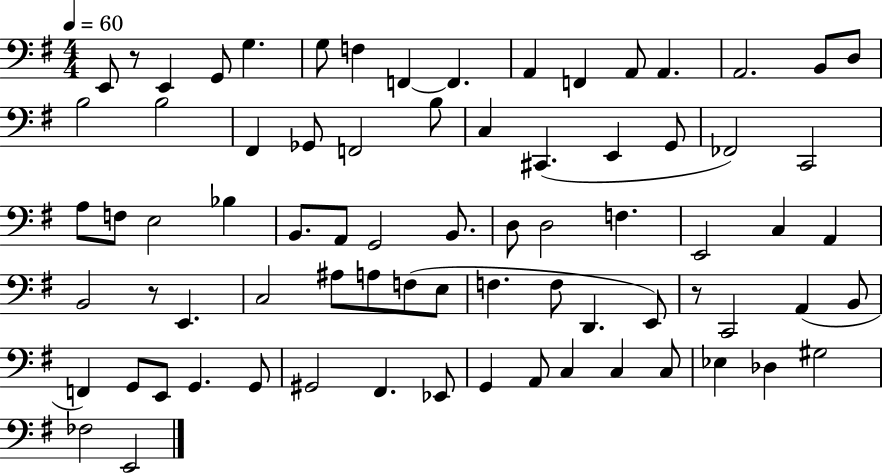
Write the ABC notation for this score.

X:1
T:
M:4/4
L:1/8
Q:1/4=60
K:G clef=bass
E,, z E,,2 G,, G,3 | G, =F,2 =F,,2- =F,,3 | A,,2 =F,,2 A,, A,,3 | A,,6 B,, D, |
B,4 B,4 | F,,2 _G,, =F,,4 B, | C,2 (^C,,3 E,,2 G,, | _F,,4) C,,4 |
A, =F, E,4 _B,2 | B,,3/2 A,, G,,4 B,,3/2 | D, D,4 =F,3 | E,,4 C,2 A,,2 |
B,,4 z E,,3 | C,4 ^A, =A, (=F, E, | =F,3 =F, D,,3 E,,) | z C,,4 (A,,2 B,, |
=F,,2) G,, E,, G,,3 G,, | ^G,,4 F,,3 _E,, | G,,2 A,, C,2 C,2 C, | _E,2 _D,2 ^G,4 |
_F,4 E,,4 |]